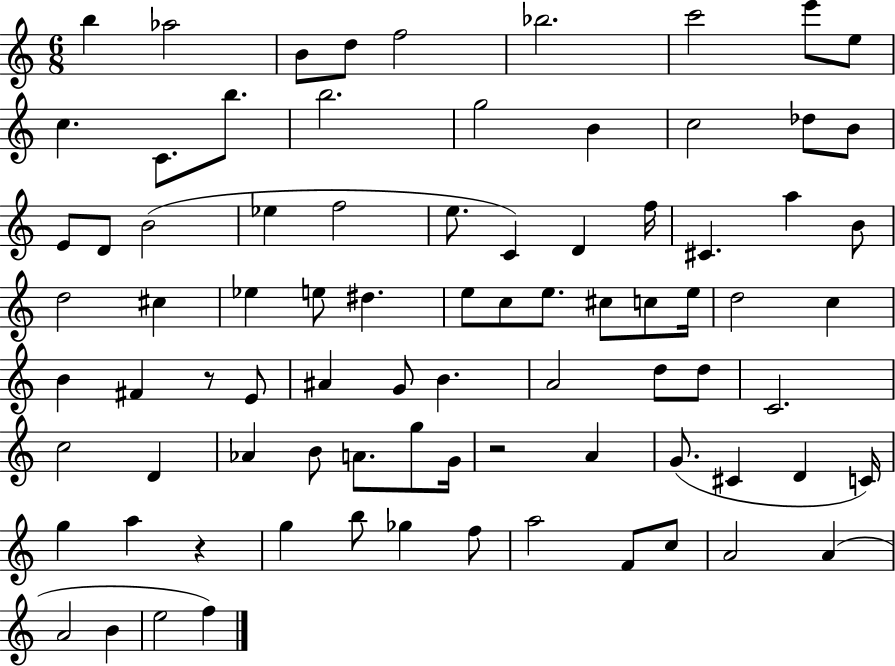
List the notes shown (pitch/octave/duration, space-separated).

B5/q Ab5/h B4/e D5/e F5/h Bb5/h. C6/h E6/e E5/e C5/q. C4/e. B5/e. B5/h. G5/h B4/q C5/h Db5/e B4/e E4/e D4/e B4/h Eb5/q F5/h E5/e. C4/q D4/q F5/s C#4/q. A5/q B4/e D5/h C#5/q Eb5/q E5/e D#5/q. E5/e C5/e E5/e. C#5/e C5/e E5/s D5/h C5/q B4/q F#4/q R/e E4/e A#4/q G4/e B4/q. A4/h D5/e D5/e C4/h. C5/h D4/q Ab4/q B4/e A4/e. G5/e G4/s R/h A4/q G4/e. C#4/q D4/q C4/s G5/q A5/q R/q G5/q B5/e Gb5/q F5/e A5/h F4/e C5/e A4/h A4/q A4/h B4/q E5/h F5/q